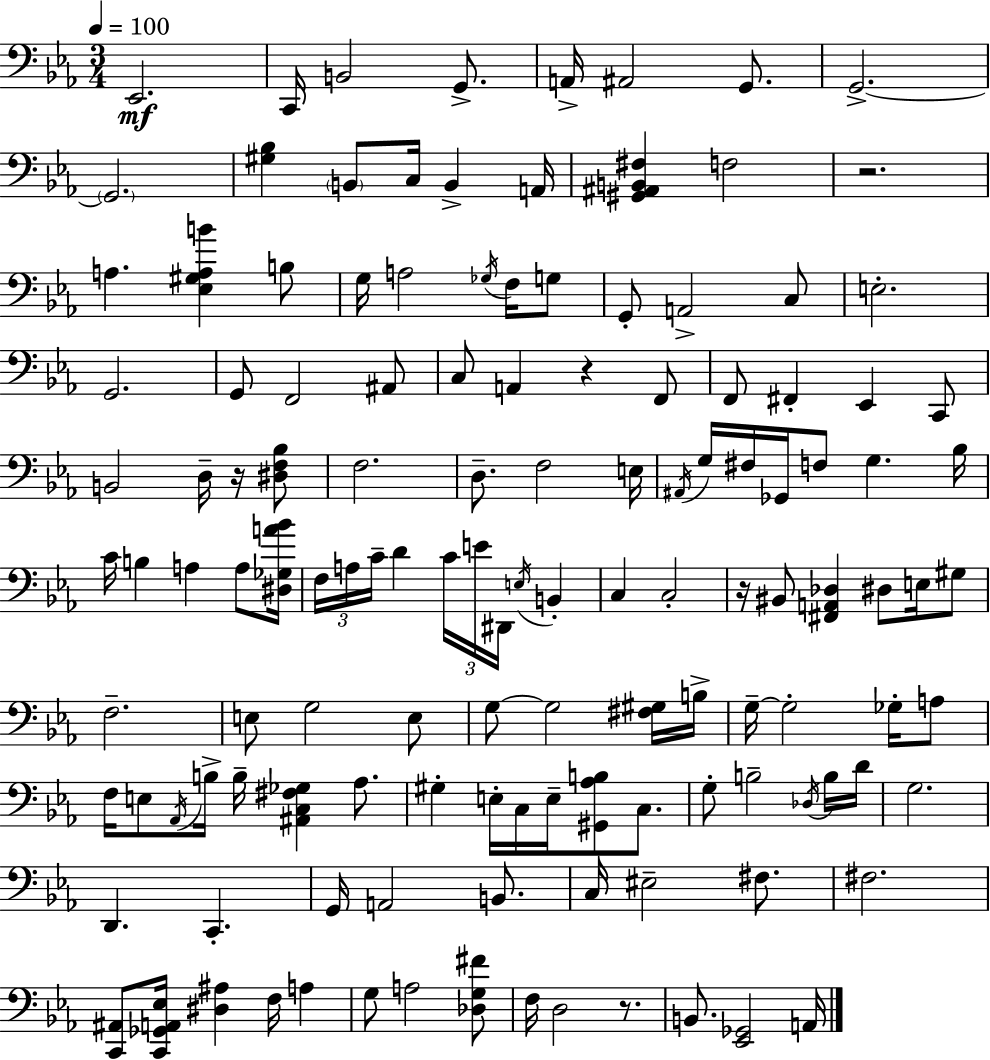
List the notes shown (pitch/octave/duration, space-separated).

Eb2/h. C2/s B2/h G2/e. A2/s A#2/h G2/e. G2/h. G2/h. [G#3,Bb3]/q B2/e C3/s B2/q A2/s [G#2,A#2,B2,F#3]/q F3/h R/h. A3/q. [Eb3,G#3,A3,B4]/q B3/e G3/s A3/h {Gb3/s} F3/s G3/e G2/e A2/h C3/e E3/h. G2/h. G2/e F2/h A#2/e C3/e A2/q R/q F2/e F2/e F#2/q Eb2/q C2/e B2/h D3/s R/s [D#3,F3,Bb3]/e F3/h. D3/e. F3/h E3/s {A#2/s} G3/s F#3/s Gb2/s F3/e G3/q. Bb3/s C4/s B3/q A3/q A3/e [D#3,Gb3,A4,Bb4]/s 3(F3/s A3/s C4/s) D4/q 3(C4/s E4/s D#2/s) {E3/s} B2/q C3/q C3/h R/s B#2/e [F#2,A2,Db3]/q D#3/e E3/s G#3/e F3/h. E3/e G3/h E3/e G3/e G3/h [F#3,G#3]/s B3/s G3/s G3/h Gb3/s A3/e F3/s E3/e {Ab2/s} B3/s B3/s [A#2,C3,F#3,Gb3]/q Ab3/e. G#3/q E3/s C3/s E3/s [G#2,Ab3,B3]/e C3/e. G3/e B3/h {Db3/s} B3/s D4/s G3/h. D2/q. C2/q. G2/s A2/h B2/e. C3/s E#3/h F#3/e. F#3/h. [C2,A#2]/e [C2,Gb2,A2,Eb3]/s [D#3,A#3]/q F3/s A3/q G3/e A3/h [Db3,G3,F#4]/e F3/s D3/h R/e. B2/e. [Eb2,Gb2]/h A2/s